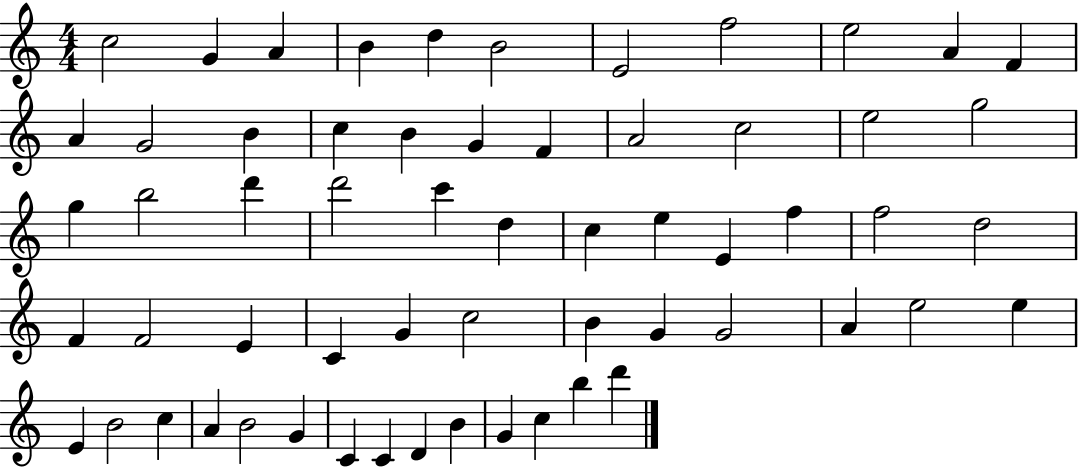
X:1
T:
M:4/4
L:1/8
K:C
c4 G2 A2 | B2 d2 B4 | E4 f4 | e4 A2 F2 |
A2 G4 B2 | c2 B2 G2 F2 | A4 c4 | e4 g4 |
g2 b4 d'2 | d'4 c'2 d2 | c2 e2 E2 f2 | f4 d4 |
F2 F4 E2 | C2 G2 c4 | B2 G2 G4 | A2 e4 e2 |
E2 B4 c2 | A2 B4 G2 | C2 C2 D2 B2 | G2 c2 b2 d'2 |]